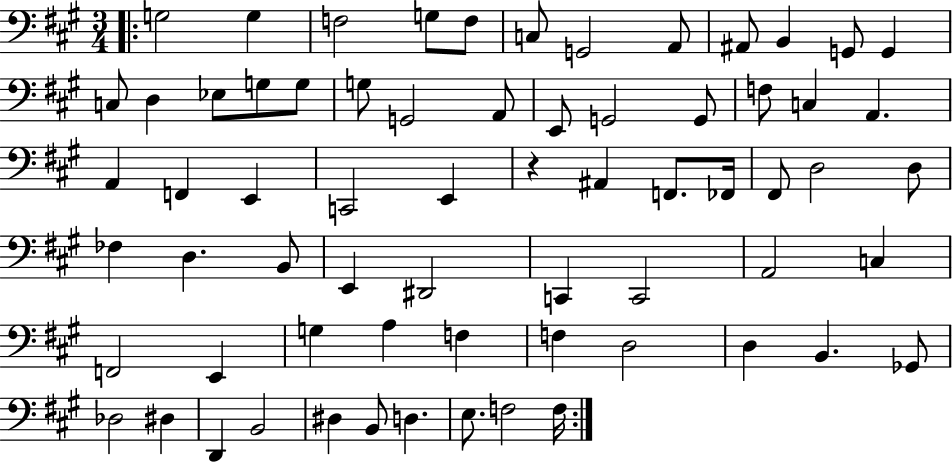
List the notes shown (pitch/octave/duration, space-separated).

G3/h G3/q F3/h G3/e F3/e C3/e G2/h A2/e A#2/e B2/q G2/e G2/q C3/e D3/q Eb3/e G3/e G3/e G3/e G2/h A2/e E2/e G2/h G2/e F3/e C3/q A2/q. A2/q F2/q E2/q C2/h E2/q R/q A#2/q F2/e. Fb2/s F#2/e D3/h D3/e Fb3/q D3/q. B2/e E2/q D#2/h C2/q C2/h A2/h C3/q F2/h E2/q G3/q A3/q F3/q F3/q D3/h D3/q B2/q. Gb2/e Db3/h D#3/q D2/q B2/h D#3/q B2/e D3/q. E3/e. F3/h F3/s